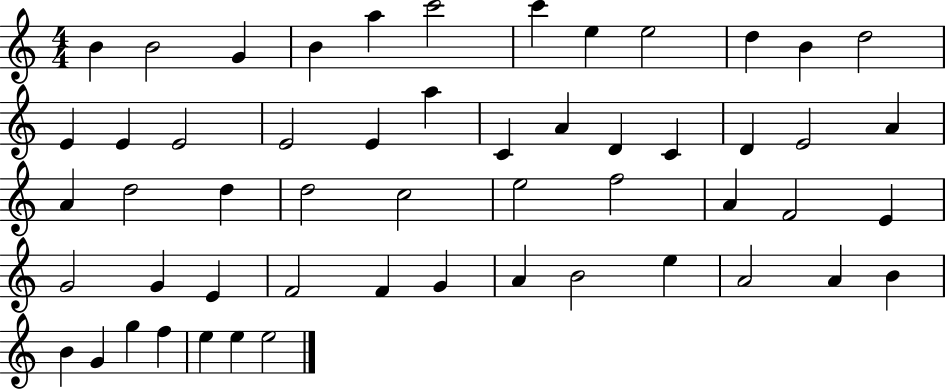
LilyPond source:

{
  \clef treble
  \numericTimeSignature
  \time 4/4
  \key c \major
  b'4 b'2 g'4 | b'4 a''4 c'''2 | c'''4 e''4 e''2 | d''4 b'4 d''2 | \break e'4 e'4 e'2 | e'2 e'4 a''4 | c'4 a'4 d'4 c'4 | d'4 e'2 a'4 | \break a'4 d''2 d''4 | d''2 c''2 | e''2 f''2 | a'4 f'2 e'4 | \break g'2 g'4 e'4 | f'2 f'4 g'4 | a'4 b'2 e''4 | a'2 a'4 b'4 | \break b'4 g'4 g''4 f''4 | e''4 e''4 e''2 | \bar "|."
}